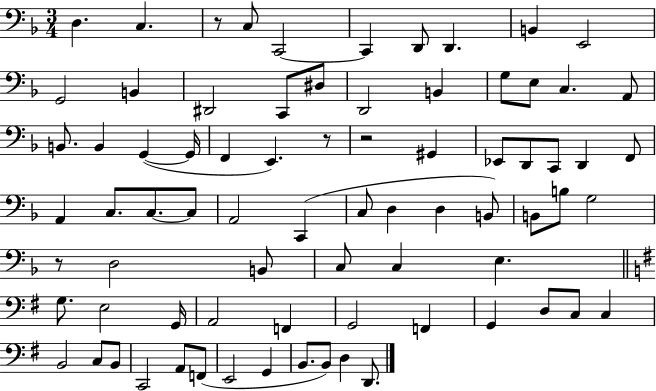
{
  \clef bass
  \numericTimeSignature
  \time 3/4
  \key f \major
  d4. c4. | r8 c8 c,2~ | c,4 d,8 d,4. | b,4 e,2 | \break g,2 b,4 | dis,2 c,8 dis8 | d,2 b,4 | g8 e8 c4. a,8 | \break b,8. b,4 g,4~( g,16 | f,4 e,4.) r8 | r2 gis,4 | ees,8 d,8 c,8 d,4 f,8 | \break a,4 c8. c8.~ c8 | a,2 c,4( | c8 d4 d4 b,8) | b,8 b8 g2 | \break r8 d2 b,8 | c8 c4 e4. | \bar "||" \break \key g \major g8. e2 g,16 | a,2 f,4 | g,2 f,4 | g,4 d8 c8 c4 | \break b,2 c8 b,8 | c,2 a,8 f,8( | e,2 g,4 | b,8. b,8) d4 d,8. | \break \bar "|."
}